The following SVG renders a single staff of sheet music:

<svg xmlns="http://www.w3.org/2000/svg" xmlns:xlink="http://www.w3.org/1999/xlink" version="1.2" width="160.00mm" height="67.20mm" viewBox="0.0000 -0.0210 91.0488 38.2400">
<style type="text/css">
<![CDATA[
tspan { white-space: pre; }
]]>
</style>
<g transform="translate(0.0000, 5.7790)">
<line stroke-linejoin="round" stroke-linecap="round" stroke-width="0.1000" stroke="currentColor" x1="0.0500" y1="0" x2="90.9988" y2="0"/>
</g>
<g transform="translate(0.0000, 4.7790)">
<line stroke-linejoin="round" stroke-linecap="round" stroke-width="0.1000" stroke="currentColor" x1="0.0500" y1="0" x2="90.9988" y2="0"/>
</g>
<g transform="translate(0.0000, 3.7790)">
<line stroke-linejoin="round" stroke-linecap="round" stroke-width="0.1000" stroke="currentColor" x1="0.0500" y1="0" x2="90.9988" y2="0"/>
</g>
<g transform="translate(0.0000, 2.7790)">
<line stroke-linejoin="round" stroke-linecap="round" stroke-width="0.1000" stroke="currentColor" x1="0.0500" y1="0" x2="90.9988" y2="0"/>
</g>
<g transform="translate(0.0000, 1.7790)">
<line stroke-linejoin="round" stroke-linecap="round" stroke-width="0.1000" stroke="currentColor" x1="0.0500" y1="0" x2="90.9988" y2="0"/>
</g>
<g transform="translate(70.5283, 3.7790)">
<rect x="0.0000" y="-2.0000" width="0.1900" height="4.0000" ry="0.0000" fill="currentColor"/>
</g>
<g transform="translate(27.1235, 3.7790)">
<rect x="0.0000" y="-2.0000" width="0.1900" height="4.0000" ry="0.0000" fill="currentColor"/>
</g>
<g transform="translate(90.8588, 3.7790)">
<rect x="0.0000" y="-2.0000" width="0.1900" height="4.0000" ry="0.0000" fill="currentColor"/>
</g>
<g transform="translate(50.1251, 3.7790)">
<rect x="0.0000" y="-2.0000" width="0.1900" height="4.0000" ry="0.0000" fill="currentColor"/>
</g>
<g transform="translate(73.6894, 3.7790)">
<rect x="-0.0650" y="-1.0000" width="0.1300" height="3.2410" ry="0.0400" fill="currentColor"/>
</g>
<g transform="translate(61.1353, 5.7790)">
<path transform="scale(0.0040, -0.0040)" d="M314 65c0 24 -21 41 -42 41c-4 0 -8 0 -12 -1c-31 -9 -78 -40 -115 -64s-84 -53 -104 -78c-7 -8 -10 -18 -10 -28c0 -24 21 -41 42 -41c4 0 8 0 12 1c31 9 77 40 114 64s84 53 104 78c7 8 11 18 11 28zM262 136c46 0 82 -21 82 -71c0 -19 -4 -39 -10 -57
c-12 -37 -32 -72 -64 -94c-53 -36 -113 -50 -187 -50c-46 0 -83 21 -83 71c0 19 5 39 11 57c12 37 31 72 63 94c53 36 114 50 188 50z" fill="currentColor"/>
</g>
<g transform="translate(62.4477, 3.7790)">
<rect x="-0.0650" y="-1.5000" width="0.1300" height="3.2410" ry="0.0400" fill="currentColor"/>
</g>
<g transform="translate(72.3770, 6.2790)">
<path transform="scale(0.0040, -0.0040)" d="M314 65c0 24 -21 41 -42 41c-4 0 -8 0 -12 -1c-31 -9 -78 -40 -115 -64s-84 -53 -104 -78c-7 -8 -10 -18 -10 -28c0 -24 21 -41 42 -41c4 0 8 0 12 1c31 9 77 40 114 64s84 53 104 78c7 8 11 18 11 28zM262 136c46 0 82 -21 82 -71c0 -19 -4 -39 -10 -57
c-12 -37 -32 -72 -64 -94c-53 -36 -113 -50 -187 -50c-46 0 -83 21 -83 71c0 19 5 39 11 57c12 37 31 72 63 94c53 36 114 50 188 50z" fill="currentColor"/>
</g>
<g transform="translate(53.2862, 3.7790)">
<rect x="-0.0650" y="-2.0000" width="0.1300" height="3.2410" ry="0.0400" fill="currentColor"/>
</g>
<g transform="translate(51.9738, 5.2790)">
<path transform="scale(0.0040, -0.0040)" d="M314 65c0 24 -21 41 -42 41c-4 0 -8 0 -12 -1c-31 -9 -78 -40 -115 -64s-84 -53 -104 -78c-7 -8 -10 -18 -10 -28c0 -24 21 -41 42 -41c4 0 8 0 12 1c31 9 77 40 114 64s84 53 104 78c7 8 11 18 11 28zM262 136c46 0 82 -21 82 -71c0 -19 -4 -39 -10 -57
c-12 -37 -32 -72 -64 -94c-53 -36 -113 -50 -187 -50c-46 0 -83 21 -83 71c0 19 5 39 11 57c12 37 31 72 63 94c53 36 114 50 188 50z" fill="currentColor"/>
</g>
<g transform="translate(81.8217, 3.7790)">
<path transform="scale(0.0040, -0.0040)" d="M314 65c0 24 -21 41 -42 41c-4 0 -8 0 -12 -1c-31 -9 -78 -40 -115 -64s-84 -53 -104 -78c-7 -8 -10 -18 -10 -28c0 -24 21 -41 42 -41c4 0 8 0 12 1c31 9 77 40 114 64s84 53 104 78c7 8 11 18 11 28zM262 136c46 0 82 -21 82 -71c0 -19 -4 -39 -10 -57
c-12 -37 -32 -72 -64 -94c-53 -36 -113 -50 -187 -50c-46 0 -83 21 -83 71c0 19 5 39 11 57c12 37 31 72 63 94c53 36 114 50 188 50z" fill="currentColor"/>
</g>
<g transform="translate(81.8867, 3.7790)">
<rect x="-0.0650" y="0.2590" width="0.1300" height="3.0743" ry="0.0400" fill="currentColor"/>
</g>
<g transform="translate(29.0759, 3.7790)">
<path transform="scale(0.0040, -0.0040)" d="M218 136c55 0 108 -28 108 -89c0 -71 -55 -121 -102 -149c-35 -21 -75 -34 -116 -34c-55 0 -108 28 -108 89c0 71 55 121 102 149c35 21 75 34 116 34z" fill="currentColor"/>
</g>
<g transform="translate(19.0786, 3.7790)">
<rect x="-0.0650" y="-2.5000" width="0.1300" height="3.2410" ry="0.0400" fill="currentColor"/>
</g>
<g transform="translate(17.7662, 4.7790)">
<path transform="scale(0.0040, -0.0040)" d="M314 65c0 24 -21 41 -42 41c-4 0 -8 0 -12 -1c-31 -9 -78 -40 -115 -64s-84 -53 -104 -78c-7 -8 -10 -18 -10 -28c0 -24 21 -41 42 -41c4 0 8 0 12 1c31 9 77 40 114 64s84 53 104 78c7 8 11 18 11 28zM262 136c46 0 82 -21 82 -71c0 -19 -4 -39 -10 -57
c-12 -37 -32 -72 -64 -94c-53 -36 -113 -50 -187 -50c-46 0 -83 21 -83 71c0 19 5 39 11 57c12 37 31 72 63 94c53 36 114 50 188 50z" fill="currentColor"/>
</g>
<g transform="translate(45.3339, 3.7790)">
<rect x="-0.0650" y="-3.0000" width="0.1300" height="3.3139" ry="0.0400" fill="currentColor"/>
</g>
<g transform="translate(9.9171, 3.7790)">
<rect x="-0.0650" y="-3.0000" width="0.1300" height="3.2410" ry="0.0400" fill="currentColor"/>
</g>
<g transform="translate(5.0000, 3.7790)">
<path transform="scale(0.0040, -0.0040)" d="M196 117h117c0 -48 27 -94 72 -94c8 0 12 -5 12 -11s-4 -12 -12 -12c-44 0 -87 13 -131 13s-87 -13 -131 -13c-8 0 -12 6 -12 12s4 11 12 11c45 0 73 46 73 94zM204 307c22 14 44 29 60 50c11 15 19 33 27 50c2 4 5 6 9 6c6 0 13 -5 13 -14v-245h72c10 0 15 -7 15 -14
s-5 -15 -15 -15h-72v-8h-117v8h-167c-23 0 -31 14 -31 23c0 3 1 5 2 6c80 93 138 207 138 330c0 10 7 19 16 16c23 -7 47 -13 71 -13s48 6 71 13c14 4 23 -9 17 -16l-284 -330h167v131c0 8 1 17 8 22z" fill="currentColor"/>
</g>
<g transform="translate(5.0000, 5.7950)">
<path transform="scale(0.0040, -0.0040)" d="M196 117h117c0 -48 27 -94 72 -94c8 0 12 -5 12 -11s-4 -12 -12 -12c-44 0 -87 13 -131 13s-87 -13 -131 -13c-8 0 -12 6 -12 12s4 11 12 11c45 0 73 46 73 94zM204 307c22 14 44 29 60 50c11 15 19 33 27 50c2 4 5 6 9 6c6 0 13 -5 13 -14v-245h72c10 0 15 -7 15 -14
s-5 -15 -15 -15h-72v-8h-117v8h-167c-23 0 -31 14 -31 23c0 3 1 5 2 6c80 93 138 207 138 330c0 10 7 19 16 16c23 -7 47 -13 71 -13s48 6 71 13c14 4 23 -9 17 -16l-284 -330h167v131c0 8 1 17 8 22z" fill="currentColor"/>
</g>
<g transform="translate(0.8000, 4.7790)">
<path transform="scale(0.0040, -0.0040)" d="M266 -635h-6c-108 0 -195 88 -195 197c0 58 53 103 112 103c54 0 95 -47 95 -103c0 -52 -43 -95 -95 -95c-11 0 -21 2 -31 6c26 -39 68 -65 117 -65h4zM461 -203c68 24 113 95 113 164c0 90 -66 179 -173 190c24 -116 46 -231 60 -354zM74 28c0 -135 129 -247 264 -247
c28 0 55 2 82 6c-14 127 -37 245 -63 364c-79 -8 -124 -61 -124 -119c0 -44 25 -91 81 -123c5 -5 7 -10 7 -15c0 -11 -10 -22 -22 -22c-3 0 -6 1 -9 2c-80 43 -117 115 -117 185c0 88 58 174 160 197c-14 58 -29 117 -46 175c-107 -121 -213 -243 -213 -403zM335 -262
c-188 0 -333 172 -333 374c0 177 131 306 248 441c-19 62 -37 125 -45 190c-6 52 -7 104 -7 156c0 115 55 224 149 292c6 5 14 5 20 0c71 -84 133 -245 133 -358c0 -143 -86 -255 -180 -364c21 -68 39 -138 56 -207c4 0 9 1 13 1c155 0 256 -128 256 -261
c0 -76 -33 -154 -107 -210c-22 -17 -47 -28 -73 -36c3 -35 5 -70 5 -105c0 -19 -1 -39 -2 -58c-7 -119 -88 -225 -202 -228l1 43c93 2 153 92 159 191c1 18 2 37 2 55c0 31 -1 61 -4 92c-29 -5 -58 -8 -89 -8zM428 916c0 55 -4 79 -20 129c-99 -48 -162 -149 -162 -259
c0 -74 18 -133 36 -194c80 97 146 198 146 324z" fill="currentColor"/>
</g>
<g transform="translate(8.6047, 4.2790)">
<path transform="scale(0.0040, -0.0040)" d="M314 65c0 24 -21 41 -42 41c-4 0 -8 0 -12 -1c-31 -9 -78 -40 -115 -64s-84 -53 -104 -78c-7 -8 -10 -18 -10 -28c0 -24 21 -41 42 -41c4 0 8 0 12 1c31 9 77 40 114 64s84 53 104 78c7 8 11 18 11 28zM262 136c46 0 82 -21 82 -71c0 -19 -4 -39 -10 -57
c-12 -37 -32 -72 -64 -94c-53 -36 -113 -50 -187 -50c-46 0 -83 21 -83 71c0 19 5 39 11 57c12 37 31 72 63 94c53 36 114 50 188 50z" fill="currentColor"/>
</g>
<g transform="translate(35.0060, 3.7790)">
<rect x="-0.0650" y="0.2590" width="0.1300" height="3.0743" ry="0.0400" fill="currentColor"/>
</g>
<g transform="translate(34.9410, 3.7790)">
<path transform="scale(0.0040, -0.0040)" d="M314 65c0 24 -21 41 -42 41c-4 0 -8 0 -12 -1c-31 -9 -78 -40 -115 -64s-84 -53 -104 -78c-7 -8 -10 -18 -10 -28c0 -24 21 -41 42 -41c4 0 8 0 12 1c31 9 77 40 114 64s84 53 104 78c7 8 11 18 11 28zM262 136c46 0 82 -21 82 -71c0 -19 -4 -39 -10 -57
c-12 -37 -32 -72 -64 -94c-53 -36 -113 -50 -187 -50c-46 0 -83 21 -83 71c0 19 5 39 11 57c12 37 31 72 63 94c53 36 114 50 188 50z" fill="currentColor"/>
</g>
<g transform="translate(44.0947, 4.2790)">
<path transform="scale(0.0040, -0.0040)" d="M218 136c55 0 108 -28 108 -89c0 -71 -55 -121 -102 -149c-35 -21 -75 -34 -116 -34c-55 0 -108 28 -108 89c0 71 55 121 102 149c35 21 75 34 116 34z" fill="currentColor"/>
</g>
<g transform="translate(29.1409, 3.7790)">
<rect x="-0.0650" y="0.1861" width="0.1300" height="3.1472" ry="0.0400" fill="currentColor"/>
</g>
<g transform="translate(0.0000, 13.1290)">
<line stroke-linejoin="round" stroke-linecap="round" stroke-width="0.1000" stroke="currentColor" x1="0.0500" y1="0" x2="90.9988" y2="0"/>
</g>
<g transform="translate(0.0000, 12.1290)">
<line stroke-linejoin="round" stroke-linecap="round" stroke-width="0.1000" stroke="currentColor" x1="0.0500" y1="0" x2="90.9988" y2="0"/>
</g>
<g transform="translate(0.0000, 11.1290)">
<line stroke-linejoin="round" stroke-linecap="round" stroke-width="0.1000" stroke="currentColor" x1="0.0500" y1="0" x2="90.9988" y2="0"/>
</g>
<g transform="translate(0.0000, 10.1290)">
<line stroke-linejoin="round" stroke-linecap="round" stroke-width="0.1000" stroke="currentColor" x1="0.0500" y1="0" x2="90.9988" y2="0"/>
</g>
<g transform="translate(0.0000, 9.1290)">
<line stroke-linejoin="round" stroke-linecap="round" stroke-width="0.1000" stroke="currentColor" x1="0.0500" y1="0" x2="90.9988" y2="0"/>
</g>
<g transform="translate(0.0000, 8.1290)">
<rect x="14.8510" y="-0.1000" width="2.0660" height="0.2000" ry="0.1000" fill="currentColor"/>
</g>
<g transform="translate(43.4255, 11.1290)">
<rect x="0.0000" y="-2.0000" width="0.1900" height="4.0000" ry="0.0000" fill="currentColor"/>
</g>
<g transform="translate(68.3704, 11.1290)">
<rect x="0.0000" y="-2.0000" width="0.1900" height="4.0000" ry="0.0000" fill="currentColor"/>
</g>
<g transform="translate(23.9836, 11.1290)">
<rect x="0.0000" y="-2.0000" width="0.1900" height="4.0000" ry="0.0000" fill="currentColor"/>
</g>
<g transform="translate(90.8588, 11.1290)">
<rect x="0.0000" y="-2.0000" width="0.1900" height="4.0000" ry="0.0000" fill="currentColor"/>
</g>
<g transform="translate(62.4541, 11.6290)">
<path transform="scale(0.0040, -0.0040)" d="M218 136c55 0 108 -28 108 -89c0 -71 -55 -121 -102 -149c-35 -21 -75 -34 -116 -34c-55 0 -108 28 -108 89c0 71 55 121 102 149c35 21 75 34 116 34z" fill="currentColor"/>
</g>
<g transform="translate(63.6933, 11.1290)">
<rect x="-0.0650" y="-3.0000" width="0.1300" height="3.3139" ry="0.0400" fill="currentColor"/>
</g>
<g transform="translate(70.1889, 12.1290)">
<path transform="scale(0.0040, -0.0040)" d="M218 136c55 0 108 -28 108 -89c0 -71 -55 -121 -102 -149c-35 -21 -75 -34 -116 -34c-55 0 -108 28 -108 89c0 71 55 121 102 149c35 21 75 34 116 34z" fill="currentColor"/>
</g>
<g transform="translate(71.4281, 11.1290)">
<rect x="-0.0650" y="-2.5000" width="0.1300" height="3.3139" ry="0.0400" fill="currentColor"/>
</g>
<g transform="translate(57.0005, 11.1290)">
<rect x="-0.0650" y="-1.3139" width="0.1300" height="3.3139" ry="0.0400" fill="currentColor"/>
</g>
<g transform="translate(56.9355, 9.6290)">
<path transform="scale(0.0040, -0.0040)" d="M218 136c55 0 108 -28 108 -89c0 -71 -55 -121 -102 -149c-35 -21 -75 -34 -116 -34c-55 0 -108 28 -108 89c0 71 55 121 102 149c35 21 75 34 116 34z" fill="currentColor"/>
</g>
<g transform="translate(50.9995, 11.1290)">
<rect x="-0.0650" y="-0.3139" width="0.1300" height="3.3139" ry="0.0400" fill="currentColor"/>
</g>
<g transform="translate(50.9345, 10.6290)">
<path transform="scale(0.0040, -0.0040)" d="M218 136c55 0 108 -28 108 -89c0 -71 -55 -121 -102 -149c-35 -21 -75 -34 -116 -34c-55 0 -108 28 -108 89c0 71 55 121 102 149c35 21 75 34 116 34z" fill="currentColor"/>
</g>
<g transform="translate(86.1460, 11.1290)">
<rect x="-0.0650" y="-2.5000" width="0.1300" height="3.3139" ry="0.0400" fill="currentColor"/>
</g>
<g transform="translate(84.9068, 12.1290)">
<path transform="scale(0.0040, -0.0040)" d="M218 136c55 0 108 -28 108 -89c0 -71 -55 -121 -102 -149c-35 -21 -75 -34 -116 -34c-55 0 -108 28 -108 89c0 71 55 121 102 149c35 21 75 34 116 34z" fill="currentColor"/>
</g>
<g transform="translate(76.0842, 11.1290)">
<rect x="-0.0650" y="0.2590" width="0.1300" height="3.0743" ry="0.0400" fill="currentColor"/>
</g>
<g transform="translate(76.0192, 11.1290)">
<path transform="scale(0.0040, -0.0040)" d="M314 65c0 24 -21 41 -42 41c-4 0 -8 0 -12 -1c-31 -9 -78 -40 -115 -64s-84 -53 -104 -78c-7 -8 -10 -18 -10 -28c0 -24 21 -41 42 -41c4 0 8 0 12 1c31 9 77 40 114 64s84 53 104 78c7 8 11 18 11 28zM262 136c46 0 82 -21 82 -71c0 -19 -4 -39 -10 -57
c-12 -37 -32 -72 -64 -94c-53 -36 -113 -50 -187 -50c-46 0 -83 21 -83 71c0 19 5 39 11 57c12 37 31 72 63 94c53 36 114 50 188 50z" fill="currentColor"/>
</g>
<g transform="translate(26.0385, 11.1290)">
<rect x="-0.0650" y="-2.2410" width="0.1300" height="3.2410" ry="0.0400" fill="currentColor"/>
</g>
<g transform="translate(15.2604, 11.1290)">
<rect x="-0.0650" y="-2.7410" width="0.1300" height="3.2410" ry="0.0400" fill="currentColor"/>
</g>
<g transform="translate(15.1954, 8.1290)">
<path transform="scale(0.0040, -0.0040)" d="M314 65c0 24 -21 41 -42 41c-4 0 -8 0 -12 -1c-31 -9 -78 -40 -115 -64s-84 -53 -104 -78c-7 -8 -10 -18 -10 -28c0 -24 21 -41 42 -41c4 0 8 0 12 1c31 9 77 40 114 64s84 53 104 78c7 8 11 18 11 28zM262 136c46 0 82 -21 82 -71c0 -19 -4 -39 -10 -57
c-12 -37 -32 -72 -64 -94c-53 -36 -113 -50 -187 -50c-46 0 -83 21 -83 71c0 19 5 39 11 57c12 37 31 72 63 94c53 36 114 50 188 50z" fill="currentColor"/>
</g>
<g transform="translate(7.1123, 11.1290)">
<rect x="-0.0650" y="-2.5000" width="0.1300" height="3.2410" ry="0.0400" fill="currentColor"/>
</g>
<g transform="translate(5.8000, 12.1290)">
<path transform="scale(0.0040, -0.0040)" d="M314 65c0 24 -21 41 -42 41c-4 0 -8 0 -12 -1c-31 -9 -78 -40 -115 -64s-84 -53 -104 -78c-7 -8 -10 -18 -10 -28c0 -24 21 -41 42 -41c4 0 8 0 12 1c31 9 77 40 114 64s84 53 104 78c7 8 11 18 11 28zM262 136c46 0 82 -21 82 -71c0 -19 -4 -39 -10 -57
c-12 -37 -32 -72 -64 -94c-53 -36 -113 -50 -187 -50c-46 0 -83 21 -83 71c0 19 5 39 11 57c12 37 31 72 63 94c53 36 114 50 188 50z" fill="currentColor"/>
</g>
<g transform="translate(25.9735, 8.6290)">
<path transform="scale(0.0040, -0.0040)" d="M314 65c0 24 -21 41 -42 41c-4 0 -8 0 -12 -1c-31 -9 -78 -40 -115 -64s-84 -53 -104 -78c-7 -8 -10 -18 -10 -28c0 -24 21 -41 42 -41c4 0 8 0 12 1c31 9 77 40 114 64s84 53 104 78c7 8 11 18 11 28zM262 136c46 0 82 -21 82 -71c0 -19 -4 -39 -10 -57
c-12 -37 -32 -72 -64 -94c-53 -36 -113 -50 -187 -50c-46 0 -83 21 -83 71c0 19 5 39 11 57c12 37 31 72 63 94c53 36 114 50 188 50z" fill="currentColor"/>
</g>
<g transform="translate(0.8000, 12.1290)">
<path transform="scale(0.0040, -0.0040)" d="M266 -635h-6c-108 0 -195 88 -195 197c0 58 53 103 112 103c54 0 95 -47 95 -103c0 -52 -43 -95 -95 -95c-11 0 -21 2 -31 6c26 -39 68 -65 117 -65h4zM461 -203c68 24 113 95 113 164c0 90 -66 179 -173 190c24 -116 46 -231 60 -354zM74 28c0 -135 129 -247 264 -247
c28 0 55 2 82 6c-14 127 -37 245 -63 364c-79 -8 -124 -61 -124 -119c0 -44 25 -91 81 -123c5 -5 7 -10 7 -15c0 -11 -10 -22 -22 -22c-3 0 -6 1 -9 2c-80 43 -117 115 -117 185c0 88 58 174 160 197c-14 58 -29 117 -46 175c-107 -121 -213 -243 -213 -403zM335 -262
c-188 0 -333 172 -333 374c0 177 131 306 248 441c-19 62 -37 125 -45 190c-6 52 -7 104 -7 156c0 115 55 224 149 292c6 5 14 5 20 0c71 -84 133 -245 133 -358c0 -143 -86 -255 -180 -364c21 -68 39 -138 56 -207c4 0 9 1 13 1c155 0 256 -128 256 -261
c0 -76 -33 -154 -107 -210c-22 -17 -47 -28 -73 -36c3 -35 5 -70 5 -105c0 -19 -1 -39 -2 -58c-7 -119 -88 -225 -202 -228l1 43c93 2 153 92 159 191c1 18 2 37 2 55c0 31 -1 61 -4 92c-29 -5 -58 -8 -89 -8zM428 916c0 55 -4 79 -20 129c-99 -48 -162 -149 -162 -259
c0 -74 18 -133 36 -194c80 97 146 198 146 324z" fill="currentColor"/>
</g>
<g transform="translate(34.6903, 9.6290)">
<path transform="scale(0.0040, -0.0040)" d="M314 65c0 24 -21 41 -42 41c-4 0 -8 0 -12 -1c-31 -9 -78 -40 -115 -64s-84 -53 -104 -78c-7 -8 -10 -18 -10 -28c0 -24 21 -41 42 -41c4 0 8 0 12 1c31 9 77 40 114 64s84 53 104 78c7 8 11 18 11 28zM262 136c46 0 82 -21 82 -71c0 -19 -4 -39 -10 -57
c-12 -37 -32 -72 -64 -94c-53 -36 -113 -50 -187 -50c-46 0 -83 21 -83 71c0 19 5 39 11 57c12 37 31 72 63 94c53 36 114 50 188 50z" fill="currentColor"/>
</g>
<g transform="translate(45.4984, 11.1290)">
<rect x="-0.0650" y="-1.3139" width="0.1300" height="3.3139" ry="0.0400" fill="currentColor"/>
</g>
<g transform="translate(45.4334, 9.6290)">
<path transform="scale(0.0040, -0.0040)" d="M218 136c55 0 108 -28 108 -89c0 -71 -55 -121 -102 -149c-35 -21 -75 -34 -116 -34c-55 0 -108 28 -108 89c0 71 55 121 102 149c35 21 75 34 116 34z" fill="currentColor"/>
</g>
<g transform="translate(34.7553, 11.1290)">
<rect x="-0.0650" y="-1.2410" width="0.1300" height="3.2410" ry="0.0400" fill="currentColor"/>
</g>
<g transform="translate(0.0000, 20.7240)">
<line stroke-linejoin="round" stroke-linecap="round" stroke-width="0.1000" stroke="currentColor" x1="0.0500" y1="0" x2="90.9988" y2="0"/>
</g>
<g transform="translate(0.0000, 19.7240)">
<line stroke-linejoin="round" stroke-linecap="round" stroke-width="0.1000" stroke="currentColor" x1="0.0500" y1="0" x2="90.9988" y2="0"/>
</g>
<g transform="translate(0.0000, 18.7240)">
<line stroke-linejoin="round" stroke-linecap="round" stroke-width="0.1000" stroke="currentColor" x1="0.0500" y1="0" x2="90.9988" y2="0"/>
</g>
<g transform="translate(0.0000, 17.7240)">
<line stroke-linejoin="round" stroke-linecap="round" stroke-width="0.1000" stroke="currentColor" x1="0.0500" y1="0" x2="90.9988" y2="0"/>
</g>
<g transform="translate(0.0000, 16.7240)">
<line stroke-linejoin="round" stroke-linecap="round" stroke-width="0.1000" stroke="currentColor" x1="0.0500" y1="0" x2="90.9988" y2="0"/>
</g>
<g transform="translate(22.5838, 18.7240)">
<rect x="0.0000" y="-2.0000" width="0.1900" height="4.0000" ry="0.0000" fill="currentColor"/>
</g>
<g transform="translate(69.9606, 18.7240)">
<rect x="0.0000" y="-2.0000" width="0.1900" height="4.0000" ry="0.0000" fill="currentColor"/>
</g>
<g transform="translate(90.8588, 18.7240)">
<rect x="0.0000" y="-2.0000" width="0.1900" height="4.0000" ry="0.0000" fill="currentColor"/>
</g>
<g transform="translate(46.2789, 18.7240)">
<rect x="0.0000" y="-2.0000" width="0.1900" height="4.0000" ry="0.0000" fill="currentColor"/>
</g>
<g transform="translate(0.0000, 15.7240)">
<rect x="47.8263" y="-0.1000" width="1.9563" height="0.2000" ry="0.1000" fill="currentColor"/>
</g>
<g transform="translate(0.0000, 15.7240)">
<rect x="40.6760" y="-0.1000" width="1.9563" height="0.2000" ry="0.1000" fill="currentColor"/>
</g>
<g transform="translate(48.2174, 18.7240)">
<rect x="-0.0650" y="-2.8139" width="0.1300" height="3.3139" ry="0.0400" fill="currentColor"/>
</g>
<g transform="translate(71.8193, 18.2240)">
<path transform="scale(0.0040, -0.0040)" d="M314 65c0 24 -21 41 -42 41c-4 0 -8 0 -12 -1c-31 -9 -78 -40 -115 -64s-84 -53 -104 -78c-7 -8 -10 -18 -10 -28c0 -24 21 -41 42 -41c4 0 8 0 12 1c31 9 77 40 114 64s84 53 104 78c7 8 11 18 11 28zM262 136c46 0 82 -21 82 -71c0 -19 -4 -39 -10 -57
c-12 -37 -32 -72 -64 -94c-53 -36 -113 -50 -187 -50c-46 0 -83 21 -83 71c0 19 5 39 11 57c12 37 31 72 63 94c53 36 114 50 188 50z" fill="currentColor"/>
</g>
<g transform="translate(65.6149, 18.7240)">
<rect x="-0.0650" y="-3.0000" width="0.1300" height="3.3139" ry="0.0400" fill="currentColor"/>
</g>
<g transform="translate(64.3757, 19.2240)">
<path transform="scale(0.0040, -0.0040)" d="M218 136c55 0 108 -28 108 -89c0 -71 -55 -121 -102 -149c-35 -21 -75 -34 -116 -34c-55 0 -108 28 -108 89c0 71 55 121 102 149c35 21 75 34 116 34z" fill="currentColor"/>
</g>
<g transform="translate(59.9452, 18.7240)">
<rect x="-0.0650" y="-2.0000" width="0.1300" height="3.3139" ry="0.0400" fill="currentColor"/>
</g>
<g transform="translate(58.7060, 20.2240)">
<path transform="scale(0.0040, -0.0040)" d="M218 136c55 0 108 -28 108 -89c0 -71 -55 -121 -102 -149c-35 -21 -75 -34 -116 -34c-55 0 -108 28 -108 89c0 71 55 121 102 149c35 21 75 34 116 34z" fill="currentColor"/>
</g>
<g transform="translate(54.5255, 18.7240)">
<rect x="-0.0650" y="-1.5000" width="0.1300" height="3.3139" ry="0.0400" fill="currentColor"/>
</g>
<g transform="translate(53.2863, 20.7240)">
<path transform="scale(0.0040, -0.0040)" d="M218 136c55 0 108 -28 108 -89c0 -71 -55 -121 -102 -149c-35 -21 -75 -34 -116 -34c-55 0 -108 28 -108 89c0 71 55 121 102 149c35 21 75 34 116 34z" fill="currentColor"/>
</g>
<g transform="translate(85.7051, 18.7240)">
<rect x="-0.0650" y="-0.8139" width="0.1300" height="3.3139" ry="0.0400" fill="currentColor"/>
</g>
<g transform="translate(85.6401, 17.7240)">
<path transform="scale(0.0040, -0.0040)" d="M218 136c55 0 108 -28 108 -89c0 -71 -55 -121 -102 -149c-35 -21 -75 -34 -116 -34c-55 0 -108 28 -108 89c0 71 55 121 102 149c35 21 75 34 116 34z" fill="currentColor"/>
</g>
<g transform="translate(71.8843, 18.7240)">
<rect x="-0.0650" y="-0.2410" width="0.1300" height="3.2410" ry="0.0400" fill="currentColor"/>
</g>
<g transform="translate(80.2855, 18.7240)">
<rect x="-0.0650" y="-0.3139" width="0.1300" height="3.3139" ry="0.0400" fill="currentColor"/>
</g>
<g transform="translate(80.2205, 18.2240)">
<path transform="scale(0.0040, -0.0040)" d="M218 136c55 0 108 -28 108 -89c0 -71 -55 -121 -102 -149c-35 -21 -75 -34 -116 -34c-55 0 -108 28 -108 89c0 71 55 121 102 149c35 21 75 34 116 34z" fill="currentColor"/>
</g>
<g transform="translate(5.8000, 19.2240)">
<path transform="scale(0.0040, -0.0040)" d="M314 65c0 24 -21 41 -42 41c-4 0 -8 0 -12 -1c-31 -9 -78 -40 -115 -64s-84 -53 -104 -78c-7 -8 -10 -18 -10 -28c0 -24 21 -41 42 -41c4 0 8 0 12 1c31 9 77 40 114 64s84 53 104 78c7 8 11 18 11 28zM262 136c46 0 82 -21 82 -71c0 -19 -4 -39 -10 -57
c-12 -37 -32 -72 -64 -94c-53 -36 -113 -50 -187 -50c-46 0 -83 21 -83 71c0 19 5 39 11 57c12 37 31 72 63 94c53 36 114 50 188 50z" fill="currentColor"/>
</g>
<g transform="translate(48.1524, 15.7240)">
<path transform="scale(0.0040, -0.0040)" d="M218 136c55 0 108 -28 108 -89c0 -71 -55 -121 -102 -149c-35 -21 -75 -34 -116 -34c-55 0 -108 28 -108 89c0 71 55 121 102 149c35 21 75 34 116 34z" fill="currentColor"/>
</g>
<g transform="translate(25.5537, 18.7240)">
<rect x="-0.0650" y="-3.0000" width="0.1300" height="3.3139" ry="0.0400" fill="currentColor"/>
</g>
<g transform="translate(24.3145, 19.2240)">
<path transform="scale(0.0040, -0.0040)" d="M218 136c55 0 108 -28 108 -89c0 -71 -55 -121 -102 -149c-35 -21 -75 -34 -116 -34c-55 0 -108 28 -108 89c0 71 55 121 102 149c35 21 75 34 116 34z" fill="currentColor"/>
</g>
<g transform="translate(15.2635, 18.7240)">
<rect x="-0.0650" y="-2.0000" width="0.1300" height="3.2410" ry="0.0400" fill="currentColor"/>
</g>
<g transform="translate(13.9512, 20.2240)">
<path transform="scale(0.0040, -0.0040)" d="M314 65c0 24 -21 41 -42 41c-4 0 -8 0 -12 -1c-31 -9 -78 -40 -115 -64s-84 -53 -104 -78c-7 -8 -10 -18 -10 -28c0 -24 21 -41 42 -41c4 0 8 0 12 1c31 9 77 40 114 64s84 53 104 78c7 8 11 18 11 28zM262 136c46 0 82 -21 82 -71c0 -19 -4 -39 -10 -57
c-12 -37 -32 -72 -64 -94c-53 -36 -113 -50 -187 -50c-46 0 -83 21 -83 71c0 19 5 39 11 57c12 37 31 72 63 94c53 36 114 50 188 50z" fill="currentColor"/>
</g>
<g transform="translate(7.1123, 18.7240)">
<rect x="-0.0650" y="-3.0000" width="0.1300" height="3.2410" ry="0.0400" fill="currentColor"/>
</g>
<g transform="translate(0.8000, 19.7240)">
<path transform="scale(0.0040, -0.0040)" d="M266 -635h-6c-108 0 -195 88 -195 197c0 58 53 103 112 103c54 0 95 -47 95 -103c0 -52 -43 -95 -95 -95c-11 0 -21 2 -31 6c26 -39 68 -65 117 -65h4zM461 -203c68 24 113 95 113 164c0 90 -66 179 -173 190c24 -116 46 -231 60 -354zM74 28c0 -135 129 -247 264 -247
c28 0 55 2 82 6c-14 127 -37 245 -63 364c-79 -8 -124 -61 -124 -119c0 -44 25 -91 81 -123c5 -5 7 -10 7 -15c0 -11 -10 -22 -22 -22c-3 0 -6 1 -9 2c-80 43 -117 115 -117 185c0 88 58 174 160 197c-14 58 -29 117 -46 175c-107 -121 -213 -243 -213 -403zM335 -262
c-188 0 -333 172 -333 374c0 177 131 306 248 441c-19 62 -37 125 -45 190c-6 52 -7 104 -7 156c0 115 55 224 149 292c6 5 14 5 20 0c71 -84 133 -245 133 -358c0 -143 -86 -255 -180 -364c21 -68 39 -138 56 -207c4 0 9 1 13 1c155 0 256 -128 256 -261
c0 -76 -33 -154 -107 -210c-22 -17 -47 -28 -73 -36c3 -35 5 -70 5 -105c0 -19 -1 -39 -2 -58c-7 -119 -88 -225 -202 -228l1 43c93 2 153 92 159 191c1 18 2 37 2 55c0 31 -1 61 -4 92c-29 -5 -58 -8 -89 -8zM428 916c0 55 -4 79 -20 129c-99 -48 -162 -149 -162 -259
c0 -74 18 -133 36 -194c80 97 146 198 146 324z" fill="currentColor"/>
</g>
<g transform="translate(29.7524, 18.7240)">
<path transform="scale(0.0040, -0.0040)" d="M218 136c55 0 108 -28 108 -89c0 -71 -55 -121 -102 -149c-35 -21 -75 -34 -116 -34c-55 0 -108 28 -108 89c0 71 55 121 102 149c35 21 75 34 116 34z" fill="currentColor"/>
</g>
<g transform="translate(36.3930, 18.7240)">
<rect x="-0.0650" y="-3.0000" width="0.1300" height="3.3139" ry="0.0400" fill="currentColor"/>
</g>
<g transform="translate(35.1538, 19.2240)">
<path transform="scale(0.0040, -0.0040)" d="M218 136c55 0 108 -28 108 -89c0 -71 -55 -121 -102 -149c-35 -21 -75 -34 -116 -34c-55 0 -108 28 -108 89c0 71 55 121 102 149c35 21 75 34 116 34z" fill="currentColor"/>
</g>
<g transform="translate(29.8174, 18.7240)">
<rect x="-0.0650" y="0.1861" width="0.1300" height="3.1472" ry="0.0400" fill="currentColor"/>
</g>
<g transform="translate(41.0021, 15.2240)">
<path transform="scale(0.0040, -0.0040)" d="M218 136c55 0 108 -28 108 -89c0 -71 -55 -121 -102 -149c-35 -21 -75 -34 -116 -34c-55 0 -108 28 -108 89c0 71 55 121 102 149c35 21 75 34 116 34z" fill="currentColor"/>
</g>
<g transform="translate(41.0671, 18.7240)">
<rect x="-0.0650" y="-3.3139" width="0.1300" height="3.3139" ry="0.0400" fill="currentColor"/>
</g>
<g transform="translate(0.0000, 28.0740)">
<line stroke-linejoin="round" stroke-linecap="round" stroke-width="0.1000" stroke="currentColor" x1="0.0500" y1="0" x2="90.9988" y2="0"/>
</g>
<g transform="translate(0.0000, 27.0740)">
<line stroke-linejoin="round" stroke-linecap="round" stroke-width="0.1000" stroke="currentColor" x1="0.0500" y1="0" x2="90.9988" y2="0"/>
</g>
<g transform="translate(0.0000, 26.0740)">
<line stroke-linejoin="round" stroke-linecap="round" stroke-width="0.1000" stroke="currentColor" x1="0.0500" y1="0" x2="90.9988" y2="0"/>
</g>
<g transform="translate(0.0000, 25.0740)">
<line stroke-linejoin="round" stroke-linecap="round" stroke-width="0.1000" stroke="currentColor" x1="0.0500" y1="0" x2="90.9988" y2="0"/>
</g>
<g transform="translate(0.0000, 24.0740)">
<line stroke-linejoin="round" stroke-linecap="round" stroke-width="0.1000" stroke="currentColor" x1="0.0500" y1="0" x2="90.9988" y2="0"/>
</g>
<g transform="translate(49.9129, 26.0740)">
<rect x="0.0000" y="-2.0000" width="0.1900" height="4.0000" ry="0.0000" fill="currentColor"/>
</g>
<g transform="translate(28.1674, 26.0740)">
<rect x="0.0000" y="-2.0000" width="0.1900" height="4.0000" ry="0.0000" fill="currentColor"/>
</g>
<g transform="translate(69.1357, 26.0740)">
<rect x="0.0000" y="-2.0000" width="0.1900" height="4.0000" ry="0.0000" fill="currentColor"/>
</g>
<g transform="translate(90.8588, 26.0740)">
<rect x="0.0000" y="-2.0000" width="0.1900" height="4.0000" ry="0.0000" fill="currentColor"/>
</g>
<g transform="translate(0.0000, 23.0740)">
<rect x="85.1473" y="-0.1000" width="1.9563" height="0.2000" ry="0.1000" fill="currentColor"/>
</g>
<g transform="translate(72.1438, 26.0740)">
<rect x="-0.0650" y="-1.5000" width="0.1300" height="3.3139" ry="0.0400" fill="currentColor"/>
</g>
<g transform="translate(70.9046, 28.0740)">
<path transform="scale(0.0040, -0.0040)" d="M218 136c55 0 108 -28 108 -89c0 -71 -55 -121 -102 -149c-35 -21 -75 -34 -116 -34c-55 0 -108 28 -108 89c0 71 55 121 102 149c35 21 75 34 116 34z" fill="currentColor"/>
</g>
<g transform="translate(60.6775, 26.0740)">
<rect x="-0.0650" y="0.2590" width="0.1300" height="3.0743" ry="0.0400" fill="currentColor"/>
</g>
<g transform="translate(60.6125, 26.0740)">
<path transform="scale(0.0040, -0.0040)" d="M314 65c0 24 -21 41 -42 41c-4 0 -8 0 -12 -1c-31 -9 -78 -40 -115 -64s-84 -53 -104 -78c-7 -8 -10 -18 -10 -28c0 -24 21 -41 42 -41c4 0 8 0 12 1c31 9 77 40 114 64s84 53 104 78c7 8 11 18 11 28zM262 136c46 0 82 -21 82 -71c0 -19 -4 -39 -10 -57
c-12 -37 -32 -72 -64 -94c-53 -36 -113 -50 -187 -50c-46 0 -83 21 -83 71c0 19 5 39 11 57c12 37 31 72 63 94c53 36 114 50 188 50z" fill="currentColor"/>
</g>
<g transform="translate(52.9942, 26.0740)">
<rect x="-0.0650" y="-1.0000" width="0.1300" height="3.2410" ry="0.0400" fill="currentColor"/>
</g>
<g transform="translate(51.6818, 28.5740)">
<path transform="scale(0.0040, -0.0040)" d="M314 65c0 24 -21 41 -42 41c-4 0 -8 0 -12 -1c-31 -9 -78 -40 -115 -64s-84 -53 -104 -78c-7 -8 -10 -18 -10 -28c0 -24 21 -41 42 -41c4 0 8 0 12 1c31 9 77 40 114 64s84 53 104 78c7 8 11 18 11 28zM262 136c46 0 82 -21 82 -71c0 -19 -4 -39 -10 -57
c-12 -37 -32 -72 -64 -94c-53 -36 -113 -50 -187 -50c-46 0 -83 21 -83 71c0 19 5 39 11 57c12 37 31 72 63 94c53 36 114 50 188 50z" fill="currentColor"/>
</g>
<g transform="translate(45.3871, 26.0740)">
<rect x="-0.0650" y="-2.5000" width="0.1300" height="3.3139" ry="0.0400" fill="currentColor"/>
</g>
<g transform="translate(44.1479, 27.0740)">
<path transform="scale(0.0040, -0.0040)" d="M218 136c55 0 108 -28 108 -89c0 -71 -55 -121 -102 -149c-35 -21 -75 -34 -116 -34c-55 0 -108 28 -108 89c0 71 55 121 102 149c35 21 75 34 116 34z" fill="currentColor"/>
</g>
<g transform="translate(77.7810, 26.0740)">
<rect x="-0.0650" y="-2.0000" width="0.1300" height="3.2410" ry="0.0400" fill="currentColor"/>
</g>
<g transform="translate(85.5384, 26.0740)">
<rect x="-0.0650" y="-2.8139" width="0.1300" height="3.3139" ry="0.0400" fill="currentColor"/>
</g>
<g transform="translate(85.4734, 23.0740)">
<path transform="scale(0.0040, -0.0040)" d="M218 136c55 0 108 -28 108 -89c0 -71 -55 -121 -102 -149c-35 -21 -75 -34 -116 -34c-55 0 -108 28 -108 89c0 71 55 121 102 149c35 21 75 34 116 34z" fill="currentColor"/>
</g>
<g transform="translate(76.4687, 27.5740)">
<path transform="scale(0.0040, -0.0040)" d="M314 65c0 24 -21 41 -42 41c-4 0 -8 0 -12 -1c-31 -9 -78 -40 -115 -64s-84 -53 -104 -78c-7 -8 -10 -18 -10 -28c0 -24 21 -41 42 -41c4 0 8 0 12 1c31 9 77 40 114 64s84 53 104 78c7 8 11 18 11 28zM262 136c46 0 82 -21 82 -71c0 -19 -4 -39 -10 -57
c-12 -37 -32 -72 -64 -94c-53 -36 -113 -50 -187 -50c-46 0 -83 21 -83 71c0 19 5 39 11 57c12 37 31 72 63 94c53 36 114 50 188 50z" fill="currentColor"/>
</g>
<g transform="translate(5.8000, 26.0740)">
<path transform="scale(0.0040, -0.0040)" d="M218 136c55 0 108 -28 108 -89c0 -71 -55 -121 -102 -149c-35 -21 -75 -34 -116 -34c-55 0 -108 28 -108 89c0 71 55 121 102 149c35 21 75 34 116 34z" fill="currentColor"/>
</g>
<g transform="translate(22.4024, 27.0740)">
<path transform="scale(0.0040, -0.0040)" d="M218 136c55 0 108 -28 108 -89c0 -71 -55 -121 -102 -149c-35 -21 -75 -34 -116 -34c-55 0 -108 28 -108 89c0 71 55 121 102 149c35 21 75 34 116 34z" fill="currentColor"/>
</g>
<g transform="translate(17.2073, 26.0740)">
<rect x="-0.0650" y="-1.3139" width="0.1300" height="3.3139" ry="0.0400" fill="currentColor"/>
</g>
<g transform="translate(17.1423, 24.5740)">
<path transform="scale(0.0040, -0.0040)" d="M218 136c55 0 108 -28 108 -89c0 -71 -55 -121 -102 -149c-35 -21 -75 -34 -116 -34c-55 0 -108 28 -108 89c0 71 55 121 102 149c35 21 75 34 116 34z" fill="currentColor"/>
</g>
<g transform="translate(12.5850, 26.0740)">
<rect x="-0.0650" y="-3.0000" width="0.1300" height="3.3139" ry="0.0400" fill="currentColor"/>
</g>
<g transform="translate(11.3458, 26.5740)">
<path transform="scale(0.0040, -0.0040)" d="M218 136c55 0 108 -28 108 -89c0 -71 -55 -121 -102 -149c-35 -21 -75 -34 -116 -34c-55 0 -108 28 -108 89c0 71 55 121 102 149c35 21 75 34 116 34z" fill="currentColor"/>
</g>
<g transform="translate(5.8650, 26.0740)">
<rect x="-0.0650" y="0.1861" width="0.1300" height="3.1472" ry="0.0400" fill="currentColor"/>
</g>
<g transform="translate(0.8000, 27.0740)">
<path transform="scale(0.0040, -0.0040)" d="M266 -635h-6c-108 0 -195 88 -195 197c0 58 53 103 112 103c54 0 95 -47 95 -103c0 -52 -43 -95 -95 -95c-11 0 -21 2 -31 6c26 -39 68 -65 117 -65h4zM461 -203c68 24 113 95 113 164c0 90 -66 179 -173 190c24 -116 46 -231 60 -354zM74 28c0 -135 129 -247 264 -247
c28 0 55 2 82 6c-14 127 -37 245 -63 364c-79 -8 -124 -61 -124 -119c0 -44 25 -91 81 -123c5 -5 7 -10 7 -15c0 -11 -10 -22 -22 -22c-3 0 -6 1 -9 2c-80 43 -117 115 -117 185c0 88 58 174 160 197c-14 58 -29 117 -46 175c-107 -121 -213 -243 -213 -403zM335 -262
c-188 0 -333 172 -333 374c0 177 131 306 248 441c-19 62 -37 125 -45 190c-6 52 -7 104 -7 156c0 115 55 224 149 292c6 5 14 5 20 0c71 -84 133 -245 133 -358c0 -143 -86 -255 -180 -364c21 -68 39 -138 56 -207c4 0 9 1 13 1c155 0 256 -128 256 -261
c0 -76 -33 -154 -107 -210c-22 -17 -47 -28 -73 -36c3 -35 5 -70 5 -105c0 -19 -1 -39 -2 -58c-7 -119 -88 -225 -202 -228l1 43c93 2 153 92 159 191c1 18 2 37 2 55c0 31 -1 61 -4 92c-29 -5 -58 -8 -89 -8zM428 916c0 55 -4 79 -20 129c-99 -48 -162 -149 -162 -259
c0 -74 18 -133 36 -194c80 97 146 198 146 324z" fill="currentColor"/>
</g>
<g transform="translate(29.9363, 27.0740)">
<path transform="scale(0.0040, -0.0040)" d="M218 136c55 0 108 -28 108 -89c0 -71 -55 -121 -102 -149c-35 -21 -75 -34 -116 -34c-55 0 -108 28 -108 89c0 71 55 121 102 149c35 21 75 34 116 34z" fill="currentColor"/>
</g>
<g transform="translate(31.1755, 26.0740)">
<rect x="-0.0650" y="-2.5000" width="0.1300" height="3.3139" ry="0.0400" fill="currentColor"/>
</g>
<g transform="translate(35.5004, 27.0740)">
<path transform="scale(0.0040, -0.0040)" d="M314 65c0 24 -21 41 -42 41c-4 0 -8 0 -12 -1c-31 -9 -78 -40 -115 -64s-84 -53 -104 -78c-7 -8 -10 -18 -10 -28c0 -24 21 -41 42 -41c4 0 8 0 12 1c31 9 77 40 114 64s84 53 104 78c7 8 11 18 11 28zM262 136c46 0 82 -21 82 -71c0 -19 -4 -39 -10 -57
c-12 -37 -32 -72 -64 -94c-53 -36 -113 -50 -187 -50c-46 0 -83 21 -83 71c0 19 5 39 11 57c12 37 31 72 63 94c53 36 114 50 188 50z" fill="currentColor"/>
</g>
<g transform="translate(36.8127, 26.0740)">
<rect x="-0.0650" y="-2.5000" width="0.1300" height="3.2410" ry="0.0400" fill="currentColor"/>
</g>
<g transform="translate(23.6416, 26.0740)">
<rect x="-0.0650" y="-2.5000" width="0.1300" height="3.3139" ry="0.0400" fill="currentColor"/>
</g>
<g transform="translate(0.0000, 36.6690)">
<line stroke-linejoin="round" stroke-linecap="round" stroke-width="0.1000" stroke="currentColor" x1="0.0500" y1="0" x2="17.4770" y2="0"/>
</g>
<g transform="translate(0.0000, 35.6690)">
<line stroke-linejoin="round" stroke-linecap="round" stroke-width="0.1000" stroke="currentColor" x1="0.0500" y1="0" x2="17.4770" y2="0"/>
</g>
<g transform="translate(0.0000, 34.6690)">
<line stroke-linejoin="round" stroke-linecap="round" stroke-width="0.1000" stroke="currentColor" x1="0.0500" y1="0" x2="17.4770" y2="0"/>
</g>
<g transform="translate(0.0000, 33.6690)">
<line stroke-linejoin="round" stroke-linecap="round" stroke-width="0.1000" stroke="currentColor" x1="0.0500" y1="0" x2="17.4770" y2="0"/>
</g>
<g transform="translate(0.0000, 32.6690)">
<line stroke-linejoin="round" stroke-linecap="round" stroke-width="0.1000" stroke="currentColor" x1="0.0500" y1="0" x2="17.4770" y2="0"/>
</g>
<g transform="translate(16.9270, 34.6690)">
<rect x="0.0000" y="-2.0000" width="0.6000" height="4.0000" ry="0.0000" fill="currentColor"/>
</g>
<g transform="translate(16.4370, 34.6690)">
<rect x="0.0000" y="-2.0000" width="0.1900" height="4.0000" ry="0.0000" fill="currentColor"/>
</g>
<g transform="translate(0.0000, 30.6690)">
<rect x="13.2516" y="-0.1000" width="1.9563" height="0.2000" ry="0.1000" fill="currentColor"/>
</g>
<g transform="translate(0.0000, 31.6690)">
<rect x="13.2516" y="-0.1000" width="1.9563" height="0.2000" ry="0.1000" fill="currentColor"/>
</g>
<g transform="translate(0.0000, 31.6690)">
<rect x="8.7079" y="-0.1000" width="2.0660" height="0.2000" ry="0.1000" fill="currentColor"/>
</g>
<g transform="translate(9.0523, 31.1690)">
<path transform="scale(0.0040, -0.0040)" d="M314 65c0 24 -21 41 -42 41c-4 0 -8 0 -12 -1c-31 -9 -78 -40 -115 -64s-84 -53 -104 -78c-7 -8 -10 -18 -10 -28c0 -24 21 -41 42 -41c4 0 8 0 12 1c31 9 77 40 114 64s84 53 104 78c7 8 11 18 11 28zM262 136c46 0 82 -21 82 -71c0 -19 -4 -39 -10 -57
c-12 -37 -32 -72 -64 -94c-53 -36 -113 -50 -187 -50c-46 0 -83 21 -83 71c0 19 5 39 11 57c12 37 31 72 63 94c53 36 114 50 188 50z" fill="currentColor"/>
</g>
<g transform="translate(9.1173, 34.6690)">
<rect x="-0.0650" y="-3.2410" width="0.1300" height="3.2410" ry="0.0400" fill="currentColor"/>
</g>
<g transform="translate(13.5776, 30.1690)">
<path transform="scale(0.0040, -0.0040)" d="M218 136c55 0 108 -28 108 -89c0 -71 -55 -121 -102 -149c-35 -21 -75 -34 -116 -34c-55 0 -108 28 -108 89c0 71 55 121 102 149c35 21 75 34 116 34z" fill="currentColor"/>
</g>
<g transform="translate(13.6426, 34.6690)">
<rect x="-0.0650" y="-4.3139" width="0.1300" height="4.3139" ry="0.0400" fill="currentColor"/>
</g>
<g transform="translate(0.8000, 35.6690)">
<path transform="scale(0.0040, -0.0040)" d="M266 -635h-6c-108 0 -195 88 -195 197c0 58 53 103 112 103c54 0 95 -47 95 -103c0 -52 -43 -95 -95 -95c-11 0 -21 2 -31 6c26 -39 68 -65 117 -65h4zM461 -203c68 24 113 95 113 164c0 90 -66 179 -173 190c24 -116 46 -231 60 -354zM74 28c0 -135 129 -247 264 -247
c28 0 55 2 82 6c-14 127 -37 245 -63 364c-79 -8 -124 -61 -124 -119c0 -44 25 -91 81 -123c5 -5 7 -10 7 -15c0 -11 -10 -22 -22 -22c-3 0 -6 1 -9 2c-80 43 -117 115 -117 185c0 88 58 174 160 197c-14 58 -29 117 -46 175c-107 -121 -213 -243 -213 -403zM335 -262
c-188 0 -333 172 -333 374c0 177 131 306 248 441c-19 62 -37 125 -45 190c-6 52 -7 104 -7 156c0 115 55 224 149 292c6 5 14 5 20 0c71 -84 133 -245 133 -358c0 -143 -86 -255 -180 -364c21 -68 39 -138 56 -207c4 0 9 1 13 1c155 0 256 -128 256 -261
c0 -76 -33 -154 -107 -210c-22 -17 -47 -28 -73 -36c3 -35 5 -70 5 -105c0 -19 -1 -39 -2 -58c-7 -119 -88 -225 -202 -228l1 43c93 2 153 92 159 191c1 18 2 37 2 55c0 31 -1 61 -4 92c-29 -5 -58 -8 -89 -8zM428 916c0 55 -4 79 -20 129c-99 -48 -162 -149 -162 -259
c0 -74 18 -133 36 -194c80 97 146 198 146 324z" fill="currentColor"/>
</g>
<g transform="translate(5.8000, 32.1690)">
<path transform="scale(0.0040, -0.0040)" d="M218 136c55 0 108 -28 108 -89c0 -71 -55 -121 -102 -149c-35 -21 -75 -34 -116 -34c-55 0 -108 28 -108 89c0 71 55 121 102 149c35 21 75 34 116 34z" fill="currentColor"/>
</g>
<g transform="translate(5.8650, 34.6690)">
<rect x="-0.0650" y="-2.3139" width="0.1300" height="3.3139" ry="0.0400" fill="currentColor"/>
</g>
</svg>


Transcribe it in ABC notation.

X:1
T:
M:4/4
L:1/8
K:C
A4 G4 | B2 B4 A2 | F4 E4 | D4 B4 |
G4 a4 | g4 e4 | e2 c2 e2 A2 | G2 B4 G2 |
A4 F4 | A2 B2 A2 b2 | a2 E2 F2 A2 | c4 c2 d2 |
B2 A2 e2 G2 | G2 G4 G2 | D4 B4 | E2 F4 a2 |
g2 b4 d'2 |]